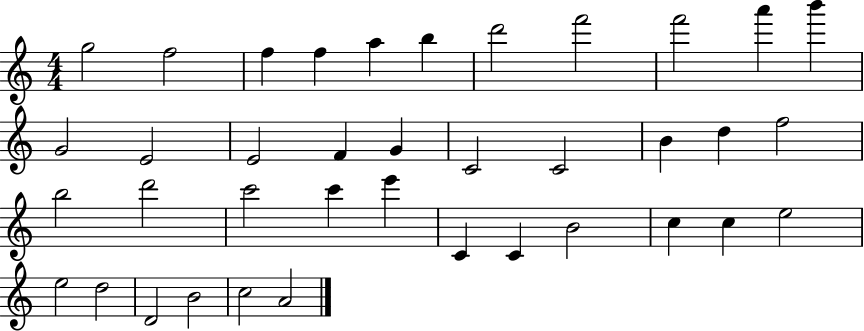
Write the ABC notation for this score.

X:1
T:
M:4/4
L:1/8
K:C
g4 f4 | f2 f2 a2 b2 | d'4 f'4 | f'4 a'2 b'2 |
G4 E4 | E4 F2 G2 | C4 C4 | B2 d2 f4 |
b4 d'4 | c'4 c'2 e'2 | C2 C2 B4 | c2 c2 e4 |
e4 d4 | D4 B4 | c4 A4 |]